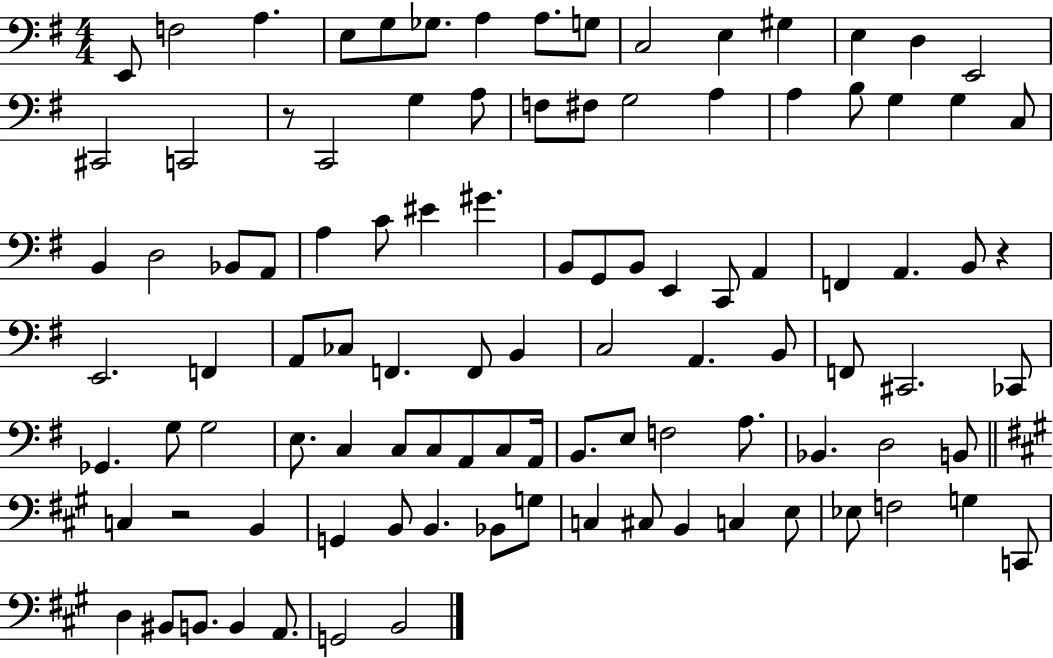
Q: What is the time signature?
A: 4/4